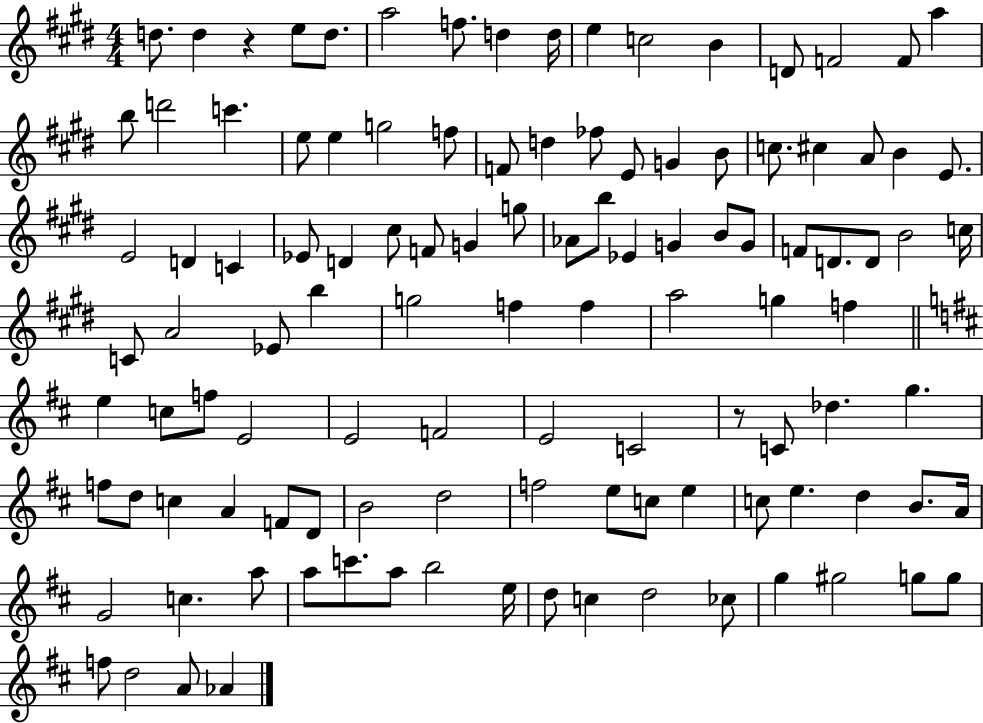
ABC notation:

X:1
T:
M:4/4
L:1/8
K:E
=d3/2 =d2 z2 e =d3/2 | a4 =f3/2 =d2 =d/2 | e2 =c4 B2 | =D =F4 =F a2 |
b =d'4 =c'3 | e e2 =g4 =f | =F =d2 _f E =G2 B | =c3/2 ^c2 A B2 E3/2 |
E4 =D2 =C2 | _E =D2 c =F =G2 =g | _A b _E2 =G2 B =G | =F =D3/2 =D B4 =c/2 |
=C A4 _E b2 | =g4 =f2 =f2 | a4 =g2 =f2 ||
K:D
e2 =c =f E4 | E4 =F4 | E4 =C4 | z =C _d3 g3 |
=f d =c2 A2 =F D | B4 d4 | =f4 e =c e2 | =c e3 d2 B3/2 A/2 |
G4 =c3 a | a =c'3/2 a b4 e/2 | d =c2 d4 _c | g2 ^g4 =g =g |
=f d4 A _A2 |]